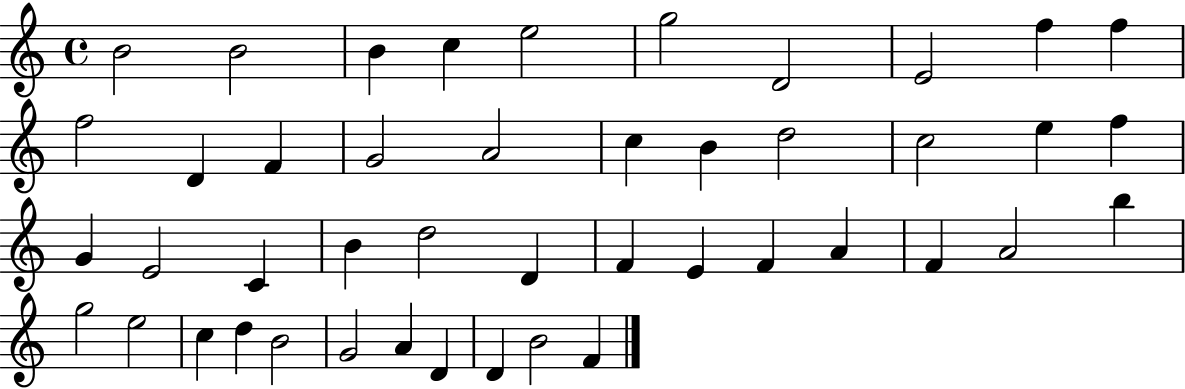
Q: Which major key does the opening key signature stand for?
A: C major